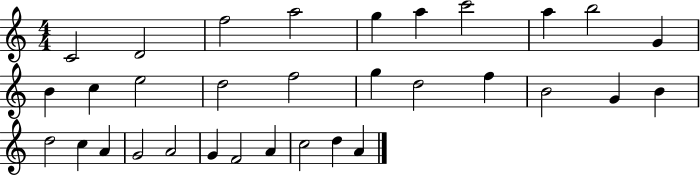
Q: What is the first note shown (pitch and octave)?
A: C4